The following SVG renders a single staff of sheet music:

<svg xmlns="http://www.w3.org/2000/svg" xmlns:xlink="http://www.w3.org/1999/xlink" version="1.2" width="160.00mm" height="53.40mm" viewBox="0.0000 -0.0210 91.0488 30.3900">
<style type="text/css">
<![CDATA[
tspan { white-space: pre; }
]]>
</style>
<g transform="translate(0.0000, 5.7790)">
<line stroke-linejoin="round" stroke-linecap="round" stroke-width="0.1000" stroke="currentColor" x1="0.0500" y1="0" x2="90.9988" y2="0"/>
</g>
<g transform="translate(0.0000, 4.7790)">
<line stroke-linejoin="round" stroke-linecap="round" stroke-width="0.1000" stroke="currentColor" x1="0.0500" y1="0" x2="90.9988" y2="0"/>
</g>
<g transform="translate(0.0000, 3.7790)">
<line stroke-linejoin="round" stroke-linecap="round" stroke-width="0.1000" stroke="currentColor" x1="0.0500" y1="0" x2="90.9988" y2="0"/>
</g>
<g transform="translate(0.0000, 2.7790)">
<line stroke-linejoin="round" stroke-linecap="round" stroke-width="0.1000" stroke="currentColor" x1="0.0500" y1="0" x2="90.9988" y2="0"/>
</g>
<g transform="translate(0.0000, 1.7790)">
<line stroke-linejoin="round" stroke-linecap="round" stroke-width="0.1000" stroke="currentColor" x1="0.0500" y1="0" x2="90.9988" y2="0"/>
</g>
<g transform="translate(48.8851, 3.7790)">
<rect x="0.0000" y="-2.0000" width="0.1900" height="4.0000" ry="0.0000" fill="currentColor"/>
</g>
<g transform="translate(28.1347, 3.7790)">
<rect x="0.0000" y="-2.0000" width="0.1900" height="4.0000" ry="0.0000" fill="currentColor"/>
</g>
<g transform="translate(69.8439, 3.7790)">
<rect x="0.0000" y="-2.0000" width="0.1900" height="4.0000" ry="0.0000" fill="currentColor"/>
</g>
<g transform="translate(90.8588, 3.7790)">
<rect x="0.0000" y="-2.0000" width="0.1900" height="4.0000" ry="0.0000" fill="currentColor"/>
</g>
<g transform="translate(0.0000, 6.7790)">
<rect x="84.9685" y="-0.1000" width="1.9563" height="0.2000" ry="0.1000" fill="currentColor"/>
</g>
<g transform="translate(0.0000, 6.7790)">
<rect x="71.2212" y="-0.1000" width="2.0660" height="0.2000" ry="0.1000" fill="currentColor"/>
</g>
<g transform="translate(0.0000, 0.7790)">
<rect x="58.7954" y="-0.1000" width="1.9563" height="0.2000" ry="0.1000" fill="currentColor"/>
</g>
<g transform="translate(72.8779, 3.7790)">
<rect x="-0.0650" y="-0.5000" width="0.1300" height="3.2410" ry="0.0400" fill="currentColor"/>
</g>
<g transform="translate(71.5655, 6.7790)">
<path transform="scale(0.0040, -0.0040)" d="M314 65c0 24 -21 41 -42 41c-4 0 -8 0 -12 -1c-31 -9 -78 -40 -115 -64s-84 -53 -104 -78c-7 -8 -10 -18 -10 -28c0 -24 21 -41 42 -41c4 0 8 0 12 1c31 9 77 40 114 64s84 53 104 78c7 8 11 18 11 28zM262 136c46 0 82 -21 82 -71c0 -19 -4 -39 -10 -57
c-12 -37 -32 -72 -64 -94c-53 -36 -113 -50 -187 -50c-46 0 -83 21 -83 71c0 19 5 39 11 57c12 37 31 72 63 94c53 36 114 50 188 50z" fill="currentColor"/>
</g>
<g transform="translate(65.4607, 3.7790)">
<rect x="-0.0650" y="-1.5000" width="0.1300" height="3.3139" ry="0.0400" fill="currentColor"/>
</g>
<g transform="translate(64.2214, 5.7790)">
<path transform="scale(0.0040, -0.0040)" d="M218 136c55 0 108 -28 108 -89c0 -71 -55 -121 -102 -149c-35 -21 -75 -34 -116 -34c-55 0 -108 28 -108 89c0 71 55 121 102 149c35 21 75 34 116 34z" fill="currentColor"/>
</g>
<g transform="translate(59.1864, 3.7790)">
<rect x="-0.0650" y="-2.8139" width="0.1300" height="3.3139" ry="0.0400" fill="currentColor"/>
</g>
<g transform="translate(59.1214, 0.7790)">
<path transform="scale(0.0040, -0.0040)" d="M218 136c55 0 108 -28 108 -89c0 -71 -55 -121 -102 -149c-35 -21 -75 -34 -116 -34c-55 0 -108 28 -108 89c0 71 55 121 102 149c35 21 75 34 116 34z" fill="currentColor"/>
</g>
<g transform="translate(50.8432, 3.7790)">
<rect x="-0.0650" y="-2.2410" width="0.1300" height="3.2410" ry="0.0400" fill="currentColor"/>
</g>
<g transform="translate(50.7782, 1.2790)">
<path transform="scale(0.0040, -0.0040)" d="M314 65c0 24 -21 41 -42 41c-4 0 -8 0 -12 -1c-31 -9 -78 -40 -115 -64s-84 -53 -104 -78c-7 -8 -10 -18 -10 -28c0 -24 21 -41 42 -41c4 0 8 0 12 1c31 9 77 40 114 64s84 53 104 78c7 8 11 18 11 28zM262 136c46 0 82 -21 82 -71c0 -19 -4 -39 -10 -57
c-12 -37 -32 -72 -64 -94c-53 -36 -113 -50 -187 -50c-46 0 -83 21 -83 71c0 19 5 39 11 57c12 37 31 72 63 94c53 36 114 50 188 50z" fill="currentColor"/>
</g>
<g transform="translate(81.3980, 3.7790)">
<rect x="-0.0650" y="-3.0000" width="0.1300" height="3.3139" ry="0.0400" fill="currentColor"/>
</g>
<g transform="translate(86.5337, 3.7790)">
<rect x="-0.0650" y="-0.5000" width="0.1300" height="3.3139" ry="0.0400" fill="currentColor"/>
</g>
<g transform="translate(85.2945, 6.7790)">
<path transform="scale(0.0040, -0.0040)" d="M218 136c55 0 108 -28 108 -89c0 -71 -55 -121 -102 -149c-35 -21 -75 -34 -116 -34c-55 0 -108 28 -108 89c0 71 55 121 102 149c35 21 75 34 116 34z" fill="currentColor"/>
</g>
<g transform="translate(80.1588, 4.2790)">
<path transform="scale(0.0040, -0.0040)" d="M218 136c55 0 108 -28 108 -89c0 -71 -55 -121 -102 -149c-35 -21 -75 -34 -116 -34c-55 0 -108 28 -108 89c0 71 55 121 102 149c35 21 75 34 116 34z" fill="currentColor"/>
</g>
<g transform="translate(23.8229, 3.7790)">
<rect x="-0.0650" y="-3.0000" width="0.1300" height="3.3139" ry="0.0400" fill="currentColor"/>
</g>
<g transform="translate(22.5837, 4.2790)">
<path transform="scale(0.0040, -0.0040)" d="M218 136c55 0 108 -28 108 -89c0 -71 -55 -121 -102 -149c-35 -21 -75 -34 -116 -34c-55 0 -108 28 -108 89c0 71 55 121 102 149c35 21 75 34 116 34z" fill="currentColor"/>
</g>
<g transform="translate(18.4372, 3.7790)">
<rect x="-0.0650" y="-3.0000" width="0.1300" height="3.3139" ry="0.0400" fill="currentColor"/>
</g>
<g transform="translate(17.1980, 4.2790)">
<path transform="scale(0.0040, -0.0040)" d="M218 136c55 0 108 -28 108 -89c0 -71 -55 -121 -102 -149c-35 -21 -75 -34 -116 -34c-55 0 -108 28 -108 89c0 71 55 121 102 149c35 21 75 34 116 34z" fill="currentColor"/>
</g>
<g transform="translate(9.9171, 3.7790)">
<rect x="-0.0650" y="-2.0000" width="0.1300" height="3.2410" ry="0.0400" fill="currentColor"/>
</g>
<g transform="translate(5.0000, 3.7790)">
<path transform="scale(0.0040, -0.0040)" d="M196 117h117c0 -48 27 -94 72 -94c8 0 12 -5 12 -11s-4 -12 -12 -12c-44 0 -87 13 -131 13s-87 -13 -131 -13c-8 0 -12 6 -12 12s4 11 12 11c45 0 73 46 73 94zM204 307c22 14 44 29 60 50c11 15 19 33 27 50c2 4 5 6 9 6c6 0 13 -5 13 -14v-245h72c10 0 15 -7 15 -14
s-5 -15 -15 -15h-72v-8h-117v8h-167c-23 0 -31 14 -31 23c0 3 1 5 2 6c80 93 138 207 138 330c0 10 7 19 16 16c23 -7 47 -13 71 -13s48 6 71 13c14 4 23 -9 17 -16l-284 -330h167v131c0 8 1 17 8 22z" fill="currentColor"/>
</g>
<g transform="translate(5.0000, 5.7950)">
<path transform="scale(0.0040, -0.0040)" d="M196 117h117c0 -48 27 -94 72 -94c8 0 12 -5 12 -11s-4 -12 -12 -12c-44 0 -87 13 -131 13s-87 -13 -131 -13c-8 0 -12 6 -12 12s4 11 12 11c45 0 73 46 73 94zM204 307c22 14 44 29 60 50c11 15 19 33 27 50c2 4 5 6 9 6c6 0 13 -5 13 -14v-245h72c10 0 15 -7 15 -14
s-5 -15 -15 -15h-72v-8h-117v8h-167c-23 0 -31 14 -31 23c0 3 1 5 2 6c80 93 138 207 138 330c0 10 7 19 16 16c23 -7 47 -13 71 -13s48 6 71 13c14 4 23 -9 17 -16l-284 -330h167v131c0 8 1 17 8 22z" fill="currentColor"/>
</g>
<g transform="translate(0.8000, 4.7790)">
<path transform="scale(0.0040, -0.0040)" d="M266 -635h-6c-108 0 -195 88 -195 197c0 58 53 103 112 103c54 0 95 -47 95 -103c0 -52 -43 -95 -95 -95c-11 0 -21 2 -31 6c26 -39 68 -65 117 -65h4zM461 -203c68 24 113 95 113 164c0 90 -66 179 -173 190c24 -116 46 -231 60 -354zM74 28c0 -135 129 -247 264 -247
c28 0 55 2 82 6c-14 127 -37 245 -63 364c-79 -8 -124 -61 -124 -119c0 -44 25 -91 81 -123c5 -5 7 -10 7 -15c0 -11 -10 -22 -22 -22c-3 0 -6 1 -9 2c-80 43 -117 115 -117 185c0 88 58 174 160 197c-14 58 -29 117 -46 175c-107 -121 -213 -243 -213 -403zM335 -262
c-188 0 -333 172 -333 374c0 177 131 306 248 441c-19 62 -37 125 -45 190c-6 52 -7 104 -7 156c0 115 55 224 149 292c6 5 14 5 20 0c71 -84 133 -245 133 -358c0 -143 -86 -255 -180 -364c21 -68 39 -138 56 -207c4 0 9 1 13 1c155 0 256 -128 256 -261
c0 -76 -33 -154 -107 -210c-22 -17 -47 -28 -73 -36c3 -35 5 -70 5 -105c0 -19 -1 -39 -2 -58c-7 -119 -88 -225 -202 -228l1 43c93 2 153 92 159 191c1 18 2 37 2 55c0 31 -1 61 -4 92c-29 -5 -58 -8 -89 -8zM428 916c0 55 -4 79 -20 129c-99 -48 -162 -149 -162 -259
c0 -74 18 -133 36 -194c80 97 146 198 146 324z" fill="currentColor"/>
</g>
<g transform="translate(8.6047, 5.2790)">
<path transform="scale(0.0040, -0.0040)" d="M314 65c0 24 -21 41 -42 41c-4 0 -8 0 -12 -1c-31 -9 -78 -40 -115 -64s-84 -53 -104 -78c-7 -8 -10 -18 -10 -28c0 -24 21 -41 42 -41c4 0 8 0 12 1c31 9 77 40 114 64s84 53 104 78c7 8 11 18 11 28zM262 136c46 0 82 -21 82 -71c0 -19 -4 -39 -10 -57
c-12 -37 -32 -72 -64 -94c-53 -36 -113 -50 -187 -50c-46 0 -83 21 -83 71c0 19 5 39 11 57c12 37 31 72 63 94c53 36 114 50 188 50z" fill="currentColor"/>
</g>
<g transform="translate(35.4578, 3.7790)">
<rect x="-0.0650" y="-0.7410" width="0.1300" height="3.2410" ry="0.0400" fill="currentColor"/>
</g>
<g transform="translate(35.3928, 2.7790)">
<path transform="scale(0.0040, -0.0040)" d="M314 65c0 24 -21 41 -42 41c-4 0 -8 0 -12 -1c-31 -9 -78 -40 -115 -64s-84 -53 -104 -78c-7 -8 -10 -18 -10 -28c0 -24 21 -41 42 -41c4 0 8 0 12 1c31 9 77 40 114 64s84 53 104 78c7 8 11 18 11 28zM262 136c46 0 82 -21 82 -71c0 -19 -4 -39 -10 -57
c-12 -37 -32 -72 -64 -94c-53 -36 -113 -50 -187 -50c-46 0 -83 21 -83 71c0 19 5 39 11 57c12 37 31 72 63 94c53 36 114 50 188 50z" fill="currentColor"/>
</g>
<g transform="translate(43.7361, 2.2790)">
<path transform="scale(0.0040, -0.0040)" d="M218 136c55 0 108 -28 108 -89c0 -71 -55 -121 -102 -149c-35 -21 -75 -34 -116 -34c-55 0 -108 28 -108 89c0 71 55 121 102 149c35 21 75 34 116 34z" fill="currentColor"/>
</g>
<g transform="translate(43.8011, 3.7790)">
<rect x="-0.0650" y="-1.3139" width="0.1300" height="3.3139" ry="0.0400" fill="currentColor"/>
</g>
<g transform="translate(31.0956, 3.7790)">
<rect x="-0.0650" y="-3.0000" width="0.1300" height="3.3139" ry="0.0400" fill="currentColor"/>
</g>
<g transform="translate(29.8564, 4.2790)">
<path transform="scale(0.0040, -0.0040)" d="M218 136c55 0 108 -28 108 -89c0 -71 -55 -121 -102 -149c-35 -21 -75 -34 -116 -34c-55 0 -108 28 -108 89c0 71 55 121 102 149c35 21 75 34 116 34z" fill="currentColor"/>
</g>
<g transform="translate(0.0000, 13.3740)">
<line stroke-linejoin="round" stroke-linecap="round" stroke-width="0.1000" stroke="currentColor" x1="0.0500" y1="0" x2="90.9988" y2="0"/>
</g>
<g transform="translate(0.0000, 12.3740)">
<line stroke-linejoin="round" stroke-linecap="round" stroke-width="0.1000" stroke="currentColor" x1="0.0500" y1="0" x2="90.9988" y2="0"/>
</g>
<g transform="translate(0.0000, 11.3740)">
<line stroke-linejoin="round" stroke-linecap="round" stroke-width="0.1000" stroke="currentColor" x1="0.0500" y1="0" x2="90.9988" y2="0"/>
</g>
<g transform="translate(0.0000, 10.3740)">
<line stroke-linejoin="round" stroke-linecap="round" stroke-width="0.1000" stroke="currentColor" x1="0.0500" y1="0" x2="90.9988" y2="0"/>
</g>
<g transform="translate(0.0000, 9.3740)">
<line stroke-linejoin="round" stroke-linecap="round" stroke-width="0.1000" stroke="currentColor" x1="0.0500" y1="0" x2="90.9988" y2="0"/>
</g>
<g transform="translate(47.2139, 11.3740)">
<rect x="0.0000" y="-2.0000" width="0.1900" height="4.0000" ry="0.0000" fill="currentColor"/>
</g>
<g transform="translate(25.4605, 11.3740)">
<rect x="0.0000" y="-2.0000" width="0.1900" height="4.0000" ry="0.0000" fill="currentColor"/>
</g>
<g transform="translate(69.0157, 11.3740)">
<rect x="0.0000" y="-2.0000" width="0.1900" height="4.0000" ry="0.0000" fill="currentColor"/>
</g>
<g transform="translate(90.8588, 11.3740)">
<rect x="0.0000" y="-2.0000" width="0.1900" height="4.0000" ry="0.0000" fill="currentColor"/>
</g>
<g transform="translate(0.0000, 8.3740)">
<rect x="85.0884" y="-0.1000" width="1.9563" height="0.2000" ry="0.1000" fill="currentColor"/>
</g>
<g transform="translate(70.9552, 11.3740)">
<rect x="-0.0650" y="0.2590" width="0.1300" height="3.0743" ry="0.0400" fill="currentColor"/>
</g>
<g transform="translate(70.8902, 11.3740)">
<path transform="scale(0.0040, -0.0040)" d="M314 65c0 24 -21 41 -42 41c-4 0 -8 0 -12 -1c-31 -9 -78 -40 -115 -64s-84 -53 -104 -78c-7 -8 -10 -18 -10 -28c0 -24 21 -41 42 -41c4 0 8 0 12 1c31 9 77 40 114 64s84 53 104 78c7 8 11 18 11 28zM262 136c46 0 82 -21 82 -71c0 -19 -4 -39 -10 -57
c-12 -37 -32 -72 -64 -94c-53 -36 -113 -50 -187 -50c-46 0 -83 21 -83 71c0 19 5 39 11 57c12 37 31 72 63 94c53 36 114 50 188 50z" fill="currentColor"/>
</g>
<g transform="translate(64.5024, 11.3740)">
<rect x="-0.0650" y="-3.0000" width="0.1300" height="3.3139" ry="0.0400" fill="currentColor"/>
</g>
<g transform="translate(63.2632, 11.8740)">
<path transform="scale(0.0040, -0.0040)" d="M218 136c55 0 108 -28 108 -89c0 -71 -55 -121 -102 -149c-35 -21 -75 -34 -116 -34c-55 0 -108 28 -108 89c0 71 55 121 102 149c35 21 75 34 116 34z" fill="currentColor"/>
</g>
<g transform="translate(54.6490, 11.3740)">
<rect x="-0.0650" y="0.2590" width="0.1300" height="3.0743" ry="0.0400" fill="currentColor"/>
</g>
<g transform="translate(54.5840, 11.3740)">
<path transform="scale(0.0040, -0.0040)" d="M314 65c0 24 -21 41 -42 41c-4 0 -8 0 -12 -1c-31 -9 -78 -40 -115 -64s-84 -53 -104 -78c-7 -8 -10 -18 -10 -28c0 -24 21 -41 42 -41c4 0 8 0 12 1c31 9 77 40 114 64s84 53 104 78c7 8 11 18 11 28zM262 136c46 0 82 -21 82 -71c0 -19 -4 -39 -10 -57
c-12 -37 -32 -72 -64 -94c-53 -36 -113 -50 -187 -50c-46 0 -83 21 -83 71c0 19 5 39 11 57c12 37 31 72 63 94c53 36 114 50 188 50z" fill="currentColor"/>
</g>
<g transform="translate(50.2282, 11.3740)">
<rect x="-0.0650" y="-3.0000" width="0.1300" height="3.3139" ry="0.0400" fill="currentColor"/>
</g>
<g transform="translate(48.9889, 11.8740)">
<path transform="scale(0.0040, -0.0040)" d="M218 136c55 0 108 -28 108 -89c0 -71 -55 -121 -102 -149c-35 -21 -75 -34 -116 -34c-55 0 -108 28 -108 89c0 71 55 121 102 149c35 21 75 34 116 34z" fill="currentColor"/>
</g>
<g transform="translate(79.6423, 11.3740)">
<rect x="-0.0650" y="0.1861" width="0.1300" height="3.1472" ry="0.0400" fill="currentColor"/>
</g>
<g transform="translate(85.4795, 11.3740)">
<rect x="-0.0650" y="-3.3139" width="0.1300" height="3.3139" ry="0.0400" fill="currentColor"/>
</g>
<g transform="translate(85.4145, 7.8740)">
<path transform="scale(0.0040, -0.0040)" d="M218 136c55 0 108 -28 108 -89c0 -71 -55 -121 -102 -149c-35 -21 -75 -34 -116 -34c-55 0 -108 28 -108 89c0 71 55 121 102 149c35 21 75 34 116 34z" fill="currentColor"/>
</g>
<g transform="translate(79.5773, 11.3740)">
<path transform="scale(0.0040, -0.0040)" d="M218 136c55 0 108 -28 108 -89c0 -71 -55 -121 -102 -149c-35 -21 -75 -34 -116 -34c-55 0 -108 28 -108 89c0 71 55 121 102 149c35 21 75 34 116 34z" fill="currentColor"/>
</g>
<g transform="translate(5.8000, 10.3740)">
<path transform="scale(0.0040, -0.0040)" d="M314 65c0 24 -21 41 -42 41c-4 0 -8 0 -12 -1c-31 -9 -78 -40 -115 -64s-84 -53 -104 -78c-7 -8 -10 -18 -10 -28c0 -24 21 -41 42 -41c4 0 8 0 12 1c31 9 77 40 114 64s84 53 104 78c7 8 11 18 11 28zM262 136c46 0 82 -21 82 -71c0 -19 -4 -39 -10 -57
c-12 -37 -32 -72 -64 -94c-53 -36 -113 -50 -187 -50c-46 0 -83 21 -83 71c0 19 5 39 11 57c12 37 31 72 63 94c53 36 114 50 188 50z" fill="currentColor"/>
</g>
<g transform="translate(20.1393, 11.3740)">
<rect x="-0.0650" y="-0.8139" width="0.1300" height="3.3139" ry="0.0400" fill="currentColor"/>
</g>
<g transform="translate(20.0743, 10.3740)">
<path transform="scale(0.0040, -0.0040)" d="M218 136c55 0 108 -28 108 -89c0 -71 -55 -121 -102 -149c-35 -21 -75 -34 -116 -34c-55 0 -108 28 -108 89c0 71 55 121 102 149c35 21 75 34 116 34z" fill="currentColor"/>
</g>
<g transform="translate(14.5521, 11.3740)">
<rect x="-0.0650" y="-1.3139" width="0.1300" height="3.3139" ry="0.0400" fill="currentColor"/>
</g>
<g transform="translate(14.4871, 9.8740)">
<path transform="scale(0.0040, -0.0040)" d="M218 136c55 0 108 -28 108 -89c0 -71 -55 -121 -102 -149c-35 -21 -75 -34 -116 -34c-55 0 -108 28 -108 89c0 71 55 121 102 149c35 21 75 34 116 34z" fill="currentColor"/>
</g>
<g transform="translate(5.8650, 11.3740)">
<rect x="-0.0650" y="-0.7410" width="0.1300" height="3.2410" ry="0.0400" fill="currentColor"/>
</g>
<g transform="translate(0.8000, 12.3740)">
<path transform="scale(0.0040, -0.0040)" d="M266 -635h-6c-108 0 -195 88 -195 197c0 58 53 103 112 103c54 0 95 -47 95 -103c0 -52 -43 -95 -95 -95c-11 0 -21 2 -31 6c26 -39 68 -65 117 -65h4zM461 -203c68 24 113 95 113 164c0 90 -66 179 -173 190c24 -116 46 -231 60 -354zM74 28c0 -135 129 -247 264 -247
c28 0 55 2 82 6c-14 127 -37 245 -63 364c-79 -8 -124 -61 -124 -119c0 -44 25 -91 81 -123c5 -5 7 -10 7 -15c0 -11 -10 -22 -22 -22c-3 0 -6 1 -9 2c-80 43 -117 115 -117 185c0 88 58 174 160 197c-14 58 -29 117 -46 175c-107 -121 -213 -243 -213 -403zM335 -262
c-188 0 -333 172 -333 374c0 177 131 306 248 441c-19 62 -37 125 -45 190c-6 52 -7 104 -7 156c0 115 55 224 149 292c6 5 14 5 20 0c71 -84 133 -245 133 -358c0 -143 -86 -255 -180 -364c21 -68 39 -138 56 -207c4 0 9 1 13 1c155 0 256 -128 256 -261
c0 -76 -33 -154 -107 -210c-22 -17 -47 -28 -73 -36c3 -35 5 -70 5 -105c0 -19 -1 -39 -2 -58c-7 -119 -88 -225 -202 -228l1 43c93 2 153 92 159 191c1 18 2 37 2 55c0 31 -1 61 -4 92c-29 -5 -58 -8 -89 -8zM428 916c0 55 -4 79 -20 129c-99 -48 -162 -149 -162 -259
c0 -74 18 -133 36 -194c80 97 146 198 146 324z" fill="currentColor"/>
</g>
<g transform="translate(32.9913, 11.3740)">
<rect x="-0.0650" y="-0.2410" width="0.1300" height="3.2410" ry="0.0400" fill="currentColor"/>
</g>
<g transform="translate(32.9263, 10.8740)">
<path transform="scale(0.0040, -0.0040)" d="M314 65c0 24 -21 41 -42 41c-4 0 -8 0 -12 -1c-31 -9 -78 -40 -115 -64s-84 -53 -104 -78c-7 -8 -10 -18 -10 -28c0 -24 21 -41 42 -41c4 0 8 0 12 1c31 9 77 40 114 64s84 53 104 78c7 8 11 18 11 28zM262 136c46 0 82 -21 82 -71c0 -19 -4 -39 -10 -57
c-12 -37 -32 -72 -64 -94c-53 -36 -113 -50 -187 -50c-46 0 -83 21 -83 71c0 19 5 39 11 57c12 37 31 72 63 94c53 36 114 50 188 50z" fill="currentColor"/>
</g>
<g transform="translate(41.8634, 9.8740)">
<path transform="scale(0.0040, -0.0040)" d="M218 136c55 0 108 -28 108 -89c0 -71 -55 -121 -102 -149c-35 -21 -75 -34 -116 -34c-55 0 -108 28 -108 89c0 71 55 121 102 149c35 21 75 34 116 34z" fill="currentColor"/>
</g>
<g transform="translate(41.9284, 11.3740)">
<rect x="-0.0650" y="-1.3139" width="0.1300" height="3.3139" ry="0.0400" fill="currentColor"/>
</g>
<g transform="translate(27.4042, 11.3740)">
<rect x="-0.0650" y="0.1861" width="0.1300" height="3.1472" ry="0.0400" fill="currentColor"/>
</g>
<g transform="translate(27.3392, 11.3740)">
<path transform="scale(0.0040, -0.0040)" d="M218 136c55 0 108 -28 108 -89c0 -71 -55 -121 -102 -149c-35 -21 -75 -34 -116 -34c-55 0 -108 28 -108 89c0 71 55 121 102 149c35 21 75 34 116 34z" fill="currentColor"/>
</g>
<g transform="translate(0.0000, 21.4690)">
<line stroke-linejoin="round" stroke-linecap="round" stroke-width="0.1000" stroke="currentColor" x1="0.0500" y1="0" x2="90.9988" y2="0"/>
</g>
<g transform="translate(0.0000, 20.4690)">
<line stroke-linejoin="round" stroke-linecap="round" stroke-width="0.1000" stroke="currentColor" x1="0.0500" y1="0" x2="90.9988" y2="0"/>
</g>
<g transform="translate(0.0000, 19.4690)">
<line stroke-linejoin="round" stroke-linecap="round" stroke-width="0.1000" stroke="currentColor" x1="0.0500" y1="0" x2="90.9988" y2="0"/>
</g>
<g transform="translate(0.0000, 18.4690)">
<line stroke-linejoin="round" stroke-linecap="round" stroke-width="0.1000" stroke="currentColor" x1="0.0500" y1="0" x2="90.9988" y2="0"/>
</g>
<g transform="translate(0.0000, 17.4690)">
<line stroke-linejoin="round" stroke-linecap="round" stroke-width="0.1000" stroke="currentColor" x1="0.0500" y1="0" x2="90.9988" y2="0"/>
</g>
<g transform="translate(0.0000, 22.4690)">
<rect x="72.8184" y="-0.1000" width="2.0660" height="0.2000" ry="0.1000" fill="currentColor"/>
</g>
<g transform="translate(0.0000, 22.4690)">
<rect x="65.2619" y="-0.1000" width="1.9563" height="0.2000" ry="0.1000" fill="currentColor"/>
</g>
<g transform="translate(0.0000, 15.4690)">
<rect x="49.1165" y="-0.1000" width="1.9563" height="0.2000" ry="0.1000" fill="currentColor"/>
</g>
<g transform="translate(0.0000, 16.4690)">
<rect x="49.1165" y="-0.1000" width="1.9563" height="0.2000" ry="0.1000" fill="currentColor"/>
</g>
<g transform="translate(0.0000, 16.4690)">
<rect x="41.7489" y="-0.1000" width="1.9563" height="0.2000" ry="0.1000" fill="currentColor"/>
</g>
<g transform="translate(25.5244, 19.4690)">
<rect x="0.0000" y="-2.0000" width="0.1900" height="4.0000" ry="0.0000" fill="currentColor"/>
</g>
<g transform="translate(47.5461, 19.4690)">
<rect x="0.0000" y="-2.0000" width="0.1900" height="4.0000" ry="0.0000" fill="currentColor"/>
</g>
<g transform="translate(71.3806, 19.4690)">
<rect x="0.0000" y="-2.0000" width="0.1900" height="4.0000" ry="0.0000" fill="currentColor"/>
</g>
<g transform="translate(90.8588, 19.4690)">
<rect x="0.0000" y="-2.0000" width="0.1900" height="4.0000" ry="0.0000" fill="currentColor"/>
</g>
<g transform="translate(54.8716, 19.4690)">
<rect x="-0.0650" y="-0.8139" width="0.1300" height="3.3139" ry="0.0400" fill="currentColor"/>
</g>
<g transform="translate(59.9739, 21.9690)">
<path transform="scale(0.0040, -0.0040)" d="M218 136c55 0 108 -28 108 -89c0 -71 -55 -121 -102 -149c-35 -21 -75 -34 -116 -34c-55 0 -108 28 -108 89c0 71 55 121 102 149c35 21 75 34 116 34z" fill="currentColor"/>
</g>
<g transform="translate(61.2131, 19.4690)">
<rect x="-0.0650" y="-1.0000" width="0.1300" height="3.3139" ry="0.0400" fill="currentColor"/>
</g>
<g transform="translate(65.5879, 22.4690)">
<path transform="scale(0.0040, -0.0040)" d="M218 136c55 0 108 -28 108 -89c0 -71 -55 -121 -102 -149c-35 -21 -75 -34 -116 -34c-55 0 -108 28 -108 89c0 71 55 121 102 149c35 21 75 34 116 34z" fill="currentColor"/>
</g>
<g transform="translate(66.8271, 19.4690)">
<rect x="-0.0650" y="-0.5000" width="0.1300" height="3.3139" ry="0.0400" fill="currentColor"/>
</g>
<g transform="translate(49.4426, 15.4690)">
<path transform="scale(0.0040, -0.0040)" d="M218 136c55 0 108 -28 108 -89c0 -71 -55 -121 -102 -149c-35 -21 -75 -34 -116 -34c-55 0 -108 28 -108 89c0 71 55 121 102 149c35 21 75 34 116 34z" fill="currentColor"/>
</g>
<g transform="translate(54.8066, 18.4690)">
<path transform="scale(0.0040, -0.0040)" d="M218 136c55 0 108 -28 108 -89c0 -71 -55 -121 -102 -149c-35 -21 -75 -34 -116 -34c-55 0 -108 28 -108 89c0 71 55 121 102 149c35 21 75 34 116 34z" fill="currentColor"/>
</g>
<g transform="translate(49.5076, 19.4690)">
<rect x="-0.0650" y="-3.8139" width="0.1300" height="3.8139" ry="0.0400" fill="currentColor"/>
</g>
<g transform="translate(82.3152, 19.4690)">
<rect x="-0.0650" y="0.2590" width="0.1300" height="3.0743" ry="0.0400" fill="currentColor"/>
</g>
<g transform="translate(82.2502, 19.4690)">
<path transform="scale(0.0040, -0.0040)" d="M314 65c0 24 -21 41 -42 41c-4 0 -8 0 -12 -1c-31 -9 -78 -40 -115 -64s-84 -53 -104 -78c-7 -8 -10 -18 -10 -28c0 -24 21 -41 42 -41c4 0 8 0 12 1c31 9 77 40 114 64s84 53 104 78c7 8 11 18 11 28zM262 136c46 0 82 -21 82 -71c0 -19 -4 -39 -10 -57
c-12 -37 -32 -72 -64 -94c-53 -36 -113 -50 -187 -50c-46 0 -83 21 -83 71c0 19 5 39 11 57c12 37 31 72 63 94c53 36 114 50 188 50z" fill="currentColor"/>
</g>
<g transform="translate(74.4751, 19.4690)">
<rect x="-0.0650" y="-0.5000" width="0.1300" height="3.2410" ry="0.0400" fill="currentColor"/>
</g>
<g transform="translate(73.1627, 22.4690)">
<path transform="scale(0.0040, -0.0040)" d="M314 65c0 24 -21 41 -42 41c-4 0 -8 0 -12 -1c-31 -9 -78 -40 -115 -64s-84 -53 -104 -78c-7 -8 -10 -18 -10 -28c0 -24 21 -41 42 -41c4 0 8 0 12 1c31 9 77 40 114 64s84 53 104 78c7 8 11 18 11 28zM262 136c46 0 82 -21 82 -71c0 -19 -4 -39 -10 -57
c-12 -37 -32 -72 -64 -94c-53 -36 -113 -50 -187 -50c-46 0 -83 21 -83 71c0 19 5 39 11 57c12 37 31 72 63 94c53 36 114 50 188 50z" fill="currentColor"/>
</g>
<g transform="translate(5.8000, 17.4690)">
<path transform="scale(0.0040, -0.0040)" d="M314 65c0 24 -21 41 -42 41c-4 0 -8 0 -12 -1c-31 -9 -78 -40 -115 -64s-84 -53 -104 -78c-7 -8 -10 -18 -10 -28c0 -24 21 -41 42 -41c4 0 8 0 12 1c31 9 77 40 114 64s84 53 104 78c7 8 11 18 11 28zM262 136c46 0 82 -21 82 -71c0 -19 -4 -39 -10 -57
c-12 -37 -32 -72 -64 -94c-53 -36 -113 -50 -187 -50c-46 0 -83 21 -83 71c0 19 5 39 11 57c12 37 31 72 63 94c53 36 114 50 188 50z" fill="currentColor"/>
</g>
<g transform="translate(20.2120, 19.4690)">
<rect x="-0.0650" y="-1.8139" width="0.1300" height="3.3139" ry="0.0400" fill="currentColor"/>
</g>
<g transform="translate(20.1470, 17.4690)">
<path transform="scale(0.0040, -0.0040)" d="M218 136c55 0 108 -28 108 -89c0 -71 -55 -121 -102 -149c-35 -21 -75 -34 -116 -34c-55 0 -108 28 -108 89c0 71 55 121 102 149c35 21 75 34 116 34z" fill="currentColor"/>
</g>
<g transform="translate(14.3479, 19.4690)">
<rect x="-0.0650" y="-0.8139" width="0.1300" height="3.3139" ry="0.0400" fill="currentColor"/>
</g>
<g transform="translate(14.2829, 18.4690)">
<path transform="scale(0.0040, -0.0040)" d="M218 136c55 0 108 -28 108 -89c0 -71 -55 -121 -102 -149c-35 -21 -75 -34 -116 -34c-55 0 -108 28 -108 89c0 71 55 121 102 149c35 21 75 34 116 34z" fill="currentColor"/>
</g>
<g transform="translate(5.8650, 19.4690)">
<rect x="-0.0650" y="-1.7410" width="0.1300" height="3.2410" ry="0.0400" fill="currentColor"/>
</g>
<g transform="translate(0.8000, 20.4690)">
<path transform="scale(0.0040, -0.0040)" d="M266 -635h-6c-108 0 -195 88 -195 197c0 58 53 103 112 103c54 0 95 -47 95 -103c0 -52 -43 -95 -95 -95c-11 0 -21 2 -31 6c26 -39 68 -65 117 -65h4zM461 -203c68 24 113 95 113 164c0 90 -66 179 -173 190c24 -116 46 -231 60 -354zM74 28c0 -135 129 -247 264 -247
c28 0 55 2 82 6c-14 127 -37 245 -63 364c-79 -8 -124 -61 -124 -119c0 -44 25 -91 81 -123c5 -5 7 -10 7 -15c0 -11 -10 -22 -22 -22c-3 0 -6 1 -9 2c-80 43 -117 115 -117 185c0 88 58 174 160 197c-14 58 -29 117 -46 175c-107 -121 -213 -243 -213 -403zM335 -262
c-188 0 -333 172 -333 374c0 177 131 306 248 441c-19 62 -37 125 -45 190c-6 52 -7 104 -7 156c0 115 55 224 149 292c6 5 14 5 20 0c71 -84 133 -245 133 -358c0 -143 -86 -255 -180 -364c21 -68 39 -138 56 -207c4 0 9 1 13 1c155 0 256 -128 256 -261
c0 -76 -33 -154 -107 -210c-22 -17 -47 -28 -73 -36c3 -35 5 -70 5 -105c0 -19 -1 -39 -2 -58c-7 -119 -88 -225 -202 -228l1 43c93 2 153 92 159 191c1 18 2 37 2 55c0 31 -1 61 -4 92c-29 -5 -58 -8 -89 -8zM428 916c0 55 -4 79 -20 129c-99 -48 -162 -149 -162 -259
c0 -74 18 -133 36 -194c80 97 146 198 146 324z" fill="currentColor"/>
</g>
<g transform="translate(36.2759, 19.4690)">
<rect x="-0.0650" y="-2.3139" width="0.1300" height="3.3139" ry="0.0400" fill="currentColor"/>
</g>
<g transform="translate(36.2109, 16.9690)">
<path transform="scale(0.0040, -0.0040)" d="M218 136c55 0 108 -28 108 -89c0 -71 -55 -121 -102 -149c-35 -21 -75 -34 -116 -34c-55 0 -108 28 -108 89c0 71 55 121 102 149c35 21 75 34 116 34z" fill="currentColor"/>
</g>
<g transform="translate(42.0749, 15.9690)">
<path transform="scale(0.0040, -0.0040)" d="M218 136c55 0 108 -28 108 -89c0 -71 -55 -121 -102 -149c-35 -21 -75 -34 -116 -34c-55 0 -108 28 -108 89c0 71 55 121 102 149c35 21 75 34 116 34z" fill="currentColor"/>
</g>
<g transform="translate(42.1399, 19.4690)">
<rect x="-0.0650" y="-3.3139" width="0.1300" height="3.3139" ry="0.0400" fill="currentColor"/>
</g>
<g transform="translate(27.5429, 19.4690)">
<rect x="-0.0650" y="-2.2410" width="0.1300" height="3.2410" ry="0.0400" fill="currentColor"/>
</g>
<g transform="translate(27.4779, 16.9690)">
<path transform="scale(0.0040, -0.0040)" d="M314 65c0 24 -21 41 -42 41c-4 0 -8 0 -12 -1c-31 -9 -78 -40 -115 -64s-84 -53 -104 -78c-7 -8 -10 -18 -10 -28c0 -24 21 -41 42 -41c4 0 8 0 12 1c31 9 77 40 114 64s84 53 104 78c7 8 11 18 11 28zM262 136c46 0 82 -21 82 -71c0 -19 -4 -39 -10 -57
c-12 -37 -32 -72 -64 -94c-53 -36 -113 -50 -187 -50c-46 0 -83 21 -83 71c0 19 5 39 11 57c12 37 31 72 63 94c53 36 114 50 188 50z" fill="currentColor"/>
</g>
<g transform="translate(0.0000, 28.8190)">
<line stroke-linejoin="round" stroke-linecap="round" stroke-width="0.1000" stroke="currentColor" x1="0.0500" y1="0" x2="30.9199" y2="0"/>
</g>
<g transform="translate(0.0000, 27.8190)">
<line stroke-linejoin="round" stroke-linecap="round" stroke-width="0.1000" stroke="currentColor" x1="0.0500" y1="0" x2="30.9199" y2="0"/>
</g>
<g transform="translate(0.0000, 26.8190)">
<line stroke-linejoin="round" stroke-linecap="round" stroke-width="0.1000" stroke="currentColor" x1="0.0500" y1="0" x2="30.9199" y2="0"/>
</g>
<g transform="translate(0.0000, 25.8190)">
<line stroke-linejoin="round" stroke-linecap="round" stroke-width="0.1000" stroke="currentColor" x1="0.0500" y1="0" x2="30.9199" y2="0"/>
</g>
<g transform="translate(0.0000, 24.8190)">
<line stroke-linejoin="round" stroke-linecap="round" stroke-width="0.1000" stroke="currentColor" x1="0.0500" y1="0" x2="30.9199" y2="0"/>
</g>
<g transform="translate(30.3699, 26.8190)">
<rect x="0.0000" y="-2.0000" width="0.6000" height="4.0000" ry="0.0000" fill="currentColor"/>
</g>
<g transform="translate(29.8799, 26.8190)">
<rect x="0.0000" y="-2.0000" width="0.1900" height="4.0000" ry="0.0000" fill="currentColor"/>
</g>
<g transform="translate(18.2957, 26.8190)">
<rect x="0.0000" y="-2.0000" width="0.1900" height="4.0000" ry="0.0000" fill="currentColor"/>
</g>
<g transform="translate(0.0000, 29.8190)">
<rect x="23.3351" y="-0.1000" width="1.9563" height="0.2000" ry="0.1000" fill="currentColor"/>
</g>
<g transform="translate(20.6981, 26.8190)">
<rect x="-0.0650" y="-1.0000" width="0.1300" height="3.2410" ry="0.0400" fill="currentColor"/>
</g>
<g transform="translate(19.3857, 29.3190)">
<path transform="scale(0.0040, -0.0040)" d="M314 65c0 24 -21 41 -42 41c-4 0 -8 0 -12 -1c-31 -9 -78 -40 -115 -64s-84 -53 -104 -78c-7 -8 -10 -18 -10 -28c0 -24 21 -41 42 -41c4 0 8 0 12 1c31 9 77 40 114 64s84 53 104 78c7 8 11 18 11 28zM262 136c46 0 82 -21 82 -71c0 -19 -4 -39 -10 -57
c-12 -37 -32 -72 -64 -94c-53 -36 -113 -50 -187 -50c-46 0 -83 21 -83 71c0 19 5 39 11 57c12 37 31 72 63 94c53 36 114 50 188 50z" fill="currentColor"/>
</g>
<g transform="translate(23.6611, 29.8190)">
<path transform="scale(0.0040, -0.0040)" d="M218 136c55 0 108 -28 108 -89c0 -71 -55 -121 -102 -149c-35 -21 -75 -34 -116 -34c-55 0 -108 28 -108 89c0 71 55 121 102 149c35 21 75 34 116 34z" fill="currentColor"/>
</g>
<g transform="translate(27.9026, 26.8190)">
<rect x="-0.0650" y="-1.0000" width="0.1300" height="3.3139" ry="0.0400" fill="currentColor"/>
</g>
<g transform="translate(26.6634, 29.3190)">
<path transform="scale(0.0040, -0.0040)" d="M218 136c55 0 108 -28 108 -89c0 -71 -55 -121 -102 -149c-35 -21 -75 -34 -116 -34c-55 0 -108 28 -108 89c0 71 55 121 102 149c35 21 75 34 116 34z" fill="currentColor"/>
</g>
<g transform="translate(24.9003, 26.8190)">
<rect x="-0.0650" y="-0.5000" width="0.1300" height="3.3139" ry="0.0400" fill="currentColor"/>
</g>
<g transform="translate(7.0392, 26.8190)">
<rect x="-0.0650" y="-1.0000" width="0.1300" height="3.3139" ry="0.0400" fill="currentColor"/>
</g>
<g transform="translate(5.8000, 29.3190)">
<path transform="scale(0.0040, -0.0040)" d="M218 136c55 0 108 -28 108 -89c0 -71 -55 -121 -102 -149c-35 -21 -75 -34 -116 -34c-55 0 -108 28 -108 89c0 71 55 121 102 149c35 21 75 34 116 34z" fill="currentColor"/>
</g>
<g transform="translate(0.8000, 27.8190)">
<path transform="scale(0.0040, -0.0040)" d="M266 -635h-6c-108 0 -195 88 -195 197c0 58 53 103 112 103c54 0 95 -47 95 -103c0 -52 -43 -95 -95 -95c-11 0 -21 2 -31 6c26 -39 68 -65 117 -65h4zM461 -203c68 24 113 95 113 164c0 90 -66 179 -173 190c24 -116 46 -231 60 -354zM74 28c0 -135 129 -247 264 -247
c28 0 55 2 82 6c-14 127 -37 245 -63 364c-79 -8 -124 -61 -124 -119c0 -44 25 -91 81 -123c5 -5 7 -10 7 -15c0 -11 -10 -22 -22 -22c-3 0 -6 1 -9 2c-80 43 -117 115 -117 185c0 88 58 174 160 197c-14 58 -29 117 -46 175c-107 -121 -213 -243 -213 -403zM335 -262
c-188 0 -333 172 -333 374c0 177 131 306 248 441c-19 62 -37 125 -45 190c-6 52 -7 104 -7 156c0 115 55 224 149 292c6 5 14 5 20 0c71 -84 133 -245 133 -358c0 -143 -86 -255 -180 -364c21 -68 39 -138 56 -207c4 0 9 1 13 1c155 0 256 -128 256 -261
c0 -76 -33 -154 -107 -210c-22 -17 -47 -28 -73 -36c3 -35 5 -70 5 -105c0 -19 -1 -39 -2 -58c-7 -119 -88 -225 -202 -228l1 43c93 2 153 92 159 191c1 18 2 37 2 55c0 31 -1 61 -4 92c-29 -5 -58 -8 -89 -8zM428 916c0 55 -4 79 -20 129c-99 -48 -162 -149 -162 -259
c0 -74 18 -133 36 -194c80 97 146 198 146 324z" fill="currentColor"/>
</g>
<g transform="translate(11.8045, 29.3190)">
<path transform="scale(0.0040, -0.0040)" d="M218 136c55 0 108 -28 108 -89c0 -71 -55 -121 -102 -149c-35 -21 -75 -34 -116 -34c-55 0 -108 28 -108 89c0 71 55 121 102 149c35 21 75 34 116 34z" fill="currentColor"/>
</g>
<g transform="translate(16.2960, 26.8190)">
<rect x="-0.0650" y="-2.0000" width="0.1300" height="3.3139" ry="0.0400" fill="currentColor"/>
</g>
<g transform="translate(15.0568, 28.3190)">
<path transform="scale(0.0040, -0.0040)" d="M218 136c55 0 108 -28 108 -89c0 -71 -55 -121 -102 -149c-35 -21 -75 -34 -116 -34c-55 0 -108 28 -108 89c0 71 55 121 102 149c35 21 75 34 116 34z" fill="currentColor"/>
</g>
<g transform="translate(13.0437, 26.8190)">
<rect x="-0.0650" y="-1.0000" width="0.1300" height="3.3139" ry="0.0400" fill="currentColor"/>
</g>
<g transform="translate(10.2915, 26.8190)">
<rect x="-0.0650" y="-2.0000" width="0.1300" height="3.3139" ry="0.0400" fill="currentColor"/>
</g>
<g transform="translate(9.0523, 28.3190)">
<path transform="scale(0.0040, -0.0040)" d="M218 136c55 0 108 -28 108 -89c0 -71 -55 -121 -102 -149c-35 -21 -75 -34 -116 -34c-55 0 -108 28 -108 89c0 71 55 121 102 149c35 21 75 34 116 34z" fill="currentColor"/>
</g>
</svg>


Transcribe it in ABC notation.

X:1
T:
M:4/4
L:1/8
K:C
F4 A2 A2 | A2 d4 e2 | g4 a2 E2 | C4 A2 C2 |
d4 e2 d2 | B2 c4 e2 | A2 B4 A2 | B4 B2 b2 |
f4 d2 f2 | g4 g2 b2 | c'2 d2 D2 C2 | C4 B4 |
D2 F2 D2 F2 | D4 C2 D2 |]